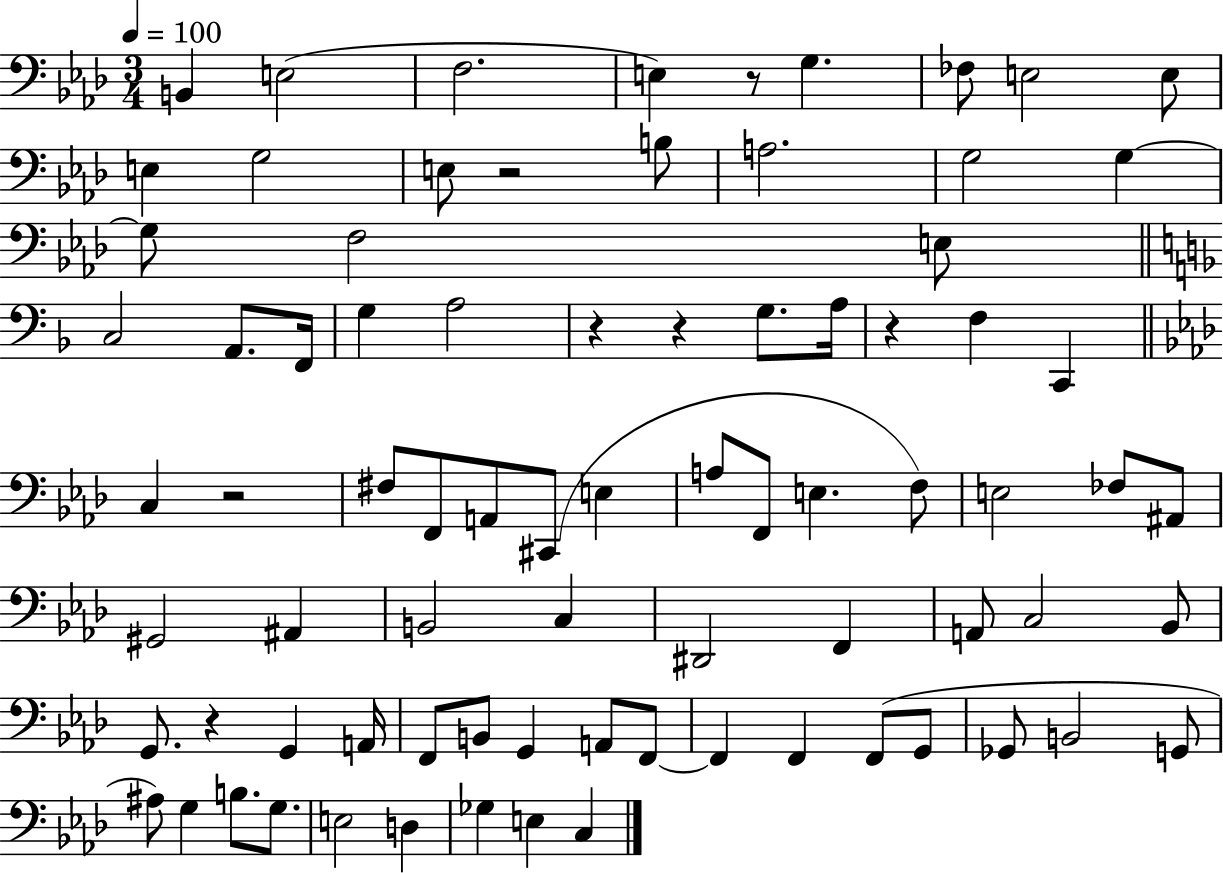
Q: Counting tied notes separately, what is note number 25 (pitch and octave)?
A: A3